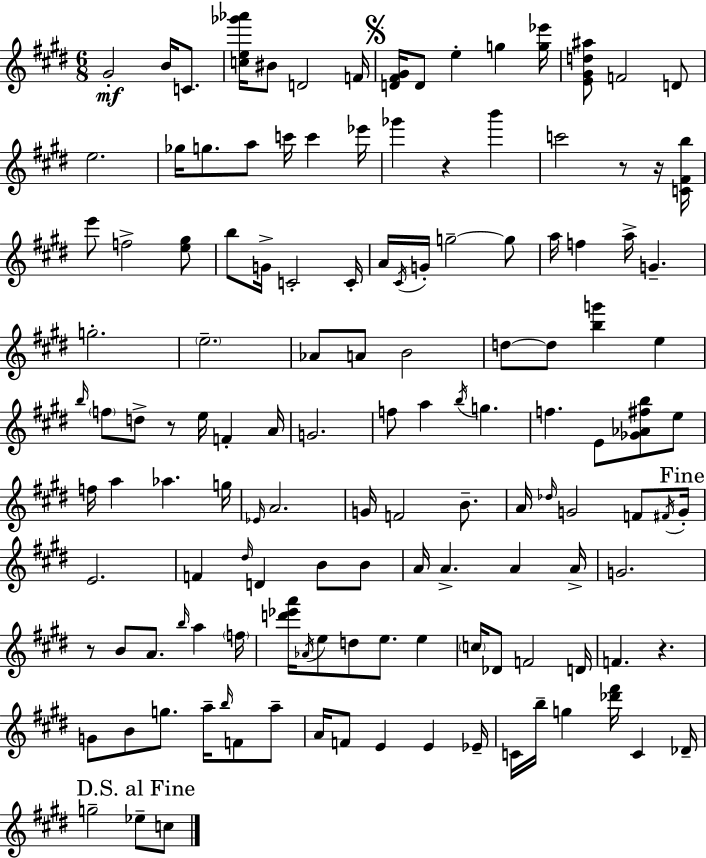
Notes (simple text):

G#4/h B4/s C4/e. [C5,E5,Gb6,Ab6]/s B#4/e D4/h F4/s [D4,F#4,G#4]/s D4/e E5/q G5/q [G5,Eb6]/s [E4,G#4,D5,A#5]/e F4/h D4/e E5/h. Gb5/s G5/e. A5/e C6/s C6/q Eb6/s Gb6/q R/q B6/q C6/h R/e R/s [C4,F#4,B5]/s E6/e F5/h [E5,G#5]/e B5/e G4/s C4/h C4/s A4/s {C#4/s} G4/s G5/h G5/e A5/s F5/q A5/s G4/q. G5/h. E5/h. Ab4/e A4/e B4/h D5/e D5/e [B5,G6]/q E5/q {B5/s} F5/e D5/e R/e E5/s F4/q A4/s G4/h. F5/e A5/q {B5/s} G5/q. F5/q. E4/e [Gb4,Ab4,F#5,B5]/e E5/e F5/s A5/q Ab5/q. G5/s {Eb4/s} A4/h. G4/s F4/h B4/e. A4/s {Db5/s} G4/h F4/e {F#4/s} G4/s E4/h. F4/q {D#5/s} D4/q B4/e B4/e A4/s A4/q. A4/q A4/s G4/h. R/e B4/e A4/e. {B5/s} A5/q F5/s [D6,Eb6,A6]/s {Ab4/s} E5/e D5/e E5/e. E5/q C5/s Db4/e F4/h D4/s F4/q. R/q. G4/e B4/e G5/e. A5/s {B5/s} F4/e A5/e A4/s F4/e E4/q E4/q Eb4/s C4/s B5/s G5/q [Db6,F#6]/s C4/q Db4/s G5/h Eb5/e C5/e